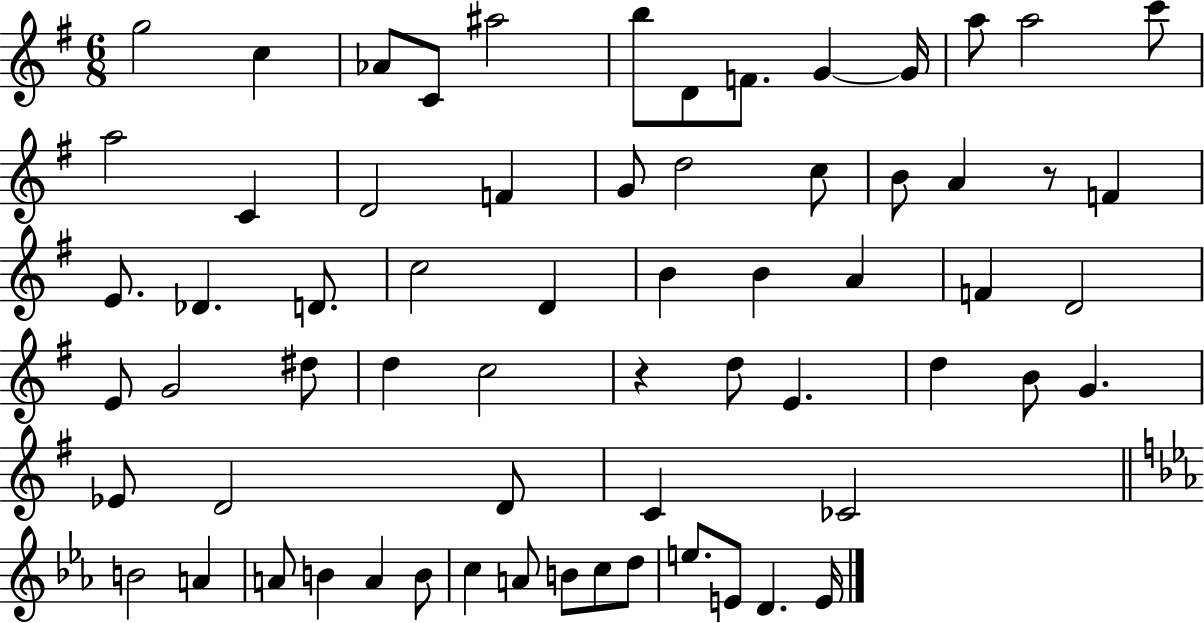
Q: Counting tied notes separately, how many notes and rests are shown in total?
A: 65